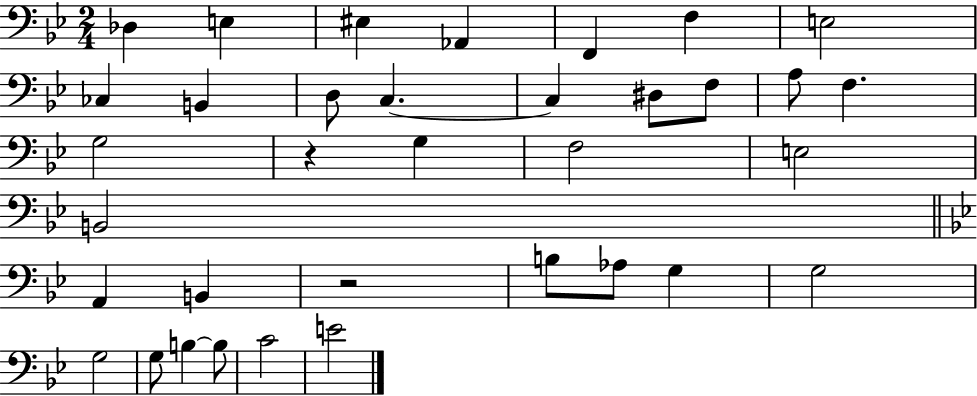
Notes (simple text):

Db3/q E3/q E#3/q Ab2/q F2/q F3/q E3/h Cb3/q B2/q D3/e C3/q. C3/q D#3/e F3/e A3/e F3/q. G3/h R/q G3/q F3/h E3/h B2/h A2/q B2/q R/h B3/e Ab3/e G3/q G3/h G3/h G3/e B3/q B3/e C4/h E4/h